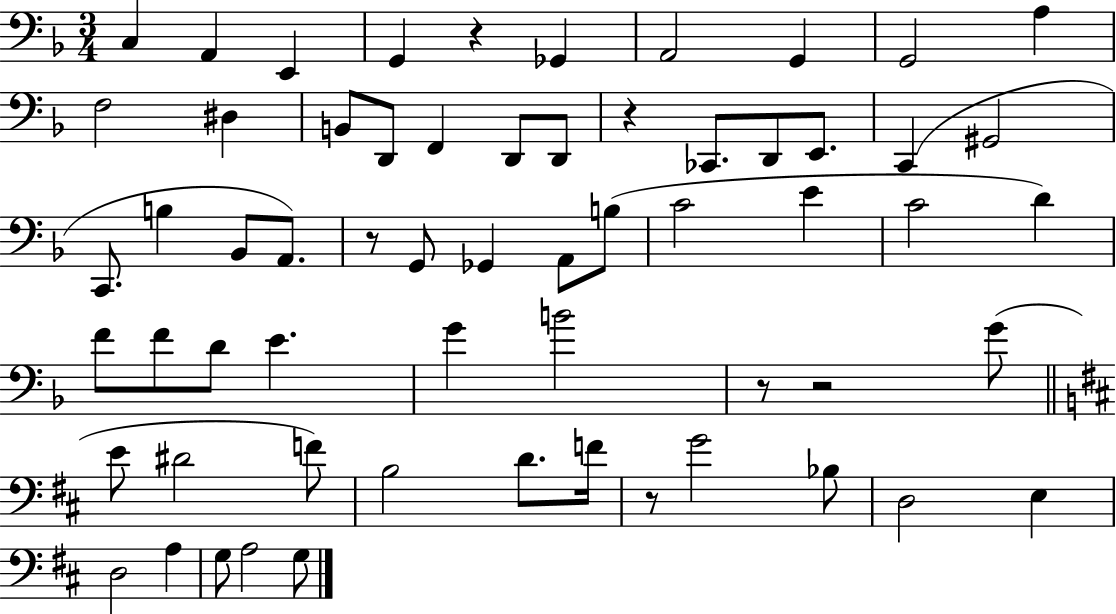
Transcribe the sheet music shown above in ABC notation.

X:1
T:
M:3/4
L:1/8
K:F clef=bass
C,2 A,,2 E,,2 | G,,2 z2 _G,,2 | A,,4 G,,2 | G,,4 A,2 |
F,4 ^D,2 | =B,, D,, F,,2 D,, D,, | z2 _C,,3/2 D,, E,,3/2 | (C,,2 ^G,,4 |
C,,3/2 =B,2 _B,, A,,3/2) | z G,, _G,,2 A,, (=B, | C4 E2 | C4 D2) |
F F D E3 | G2 =B4 | z z4 (G ||
K:D clef=bass
E ^D4 =F) | B,4 D3/2 =F/2 | z G4 _B, | D,4 E,2 |
D,4 A,2 | G, A,4 G, |]